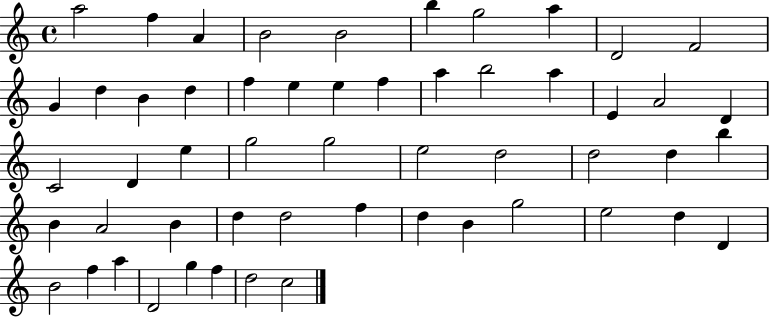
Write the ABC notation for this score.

X:1
T:
M:C
L:1/8
K:C
a4 f2 A2 | B4 B4 | b2 g4 a2 | D4 F4 |
G2 d2 B2 d2 | f2 e2 e2 f2 | a2 b4 a2 | E2 A4 D2 |
C4 D2 e2 | g4 g4 | e4 d4 | d4 d2 b2 |
B2 A4 B2 | d2 d4 f2 | d2 B2 g4 | e4 d2 D2 |
B4 f2 a2 | D4 g2 f2 | d4 c4 |]